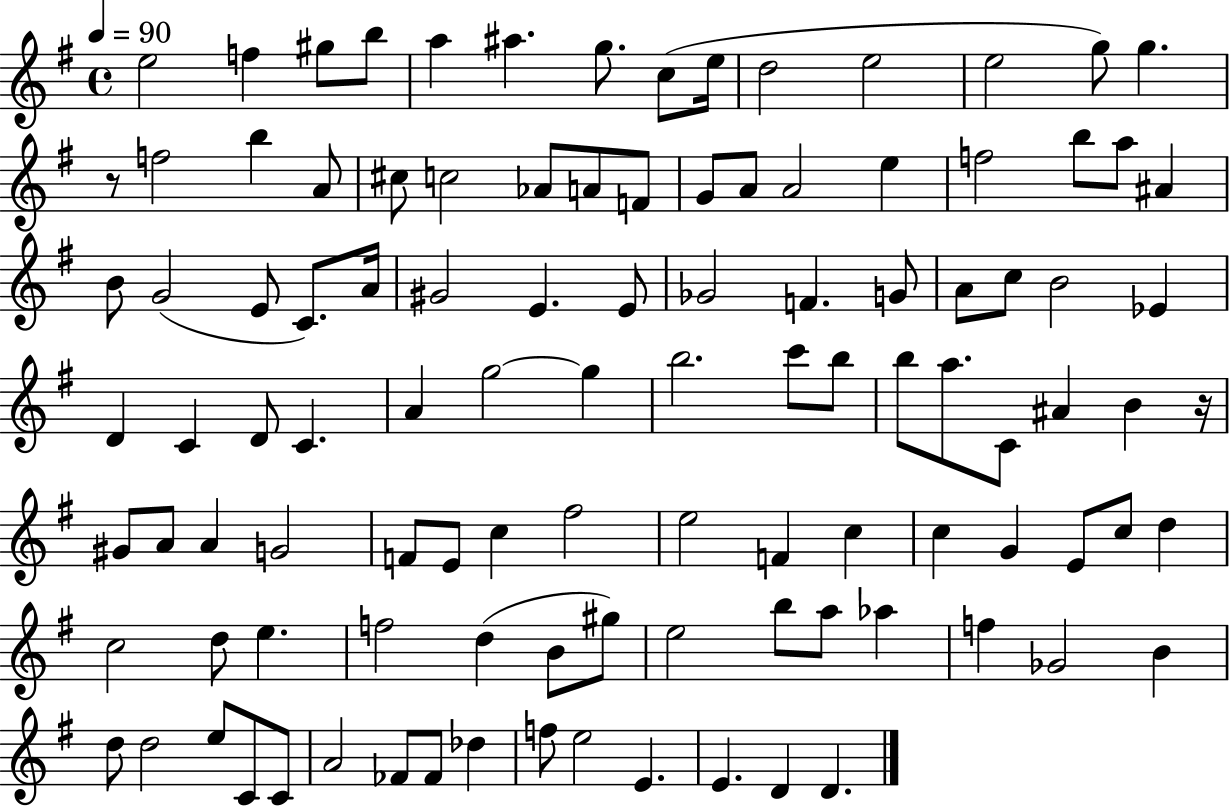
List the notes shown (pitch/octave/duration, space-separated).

E5/h F5/q G#5/e B5/e A5/q A#5/q. G5/e. C5/e E5/s D5/h E5/h E5/h G5/e G5/q. R/e F5/h B5/q A4/e C#5/e C5/h Ab4/e A4/e F4/e G4/e A4/e A4/h E5/q F5/h B5/e A5/e A#4/q B4/e G4/h E4/e C4/e. A4/s G#4/h E4/q. E4/e Gb4/h F4/q. G4/e A4/e C5/e B4/h Eb4/q D4/q C4/q D4/e C4/q. A4/q G5/h G5/q B5/h. C6/e B5/e B5/e A5/e. C4/e A#4/q B4/q R/s G#4/e A4/e A4/q G4/h F4/e E4/e C5/q F#5/h E5/h F4/q C5/q C5/q G4/q E4/e C5/e D5/q C5/h D5/e E5/q. F5/h D5/q B4/e G#5/e E5/h B5/e A5/e Ab5/q F5/q Gb4/h B4/q D5/e D5/h E5/e C4/e C4/e A4/h Fb4/e Fb4/e Db5/q F5/e E5/h E4/q. E4/q. D4/q D4/q.